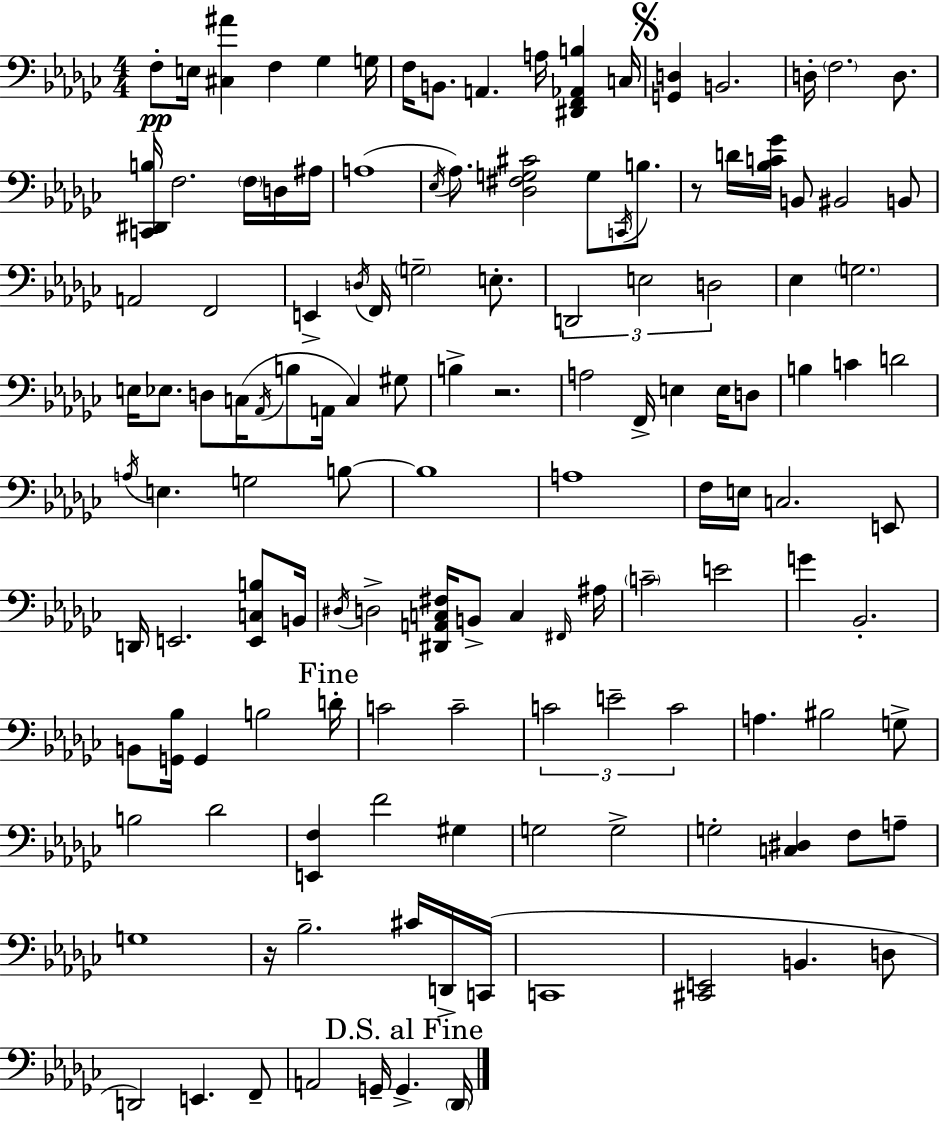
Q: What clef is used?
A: bass